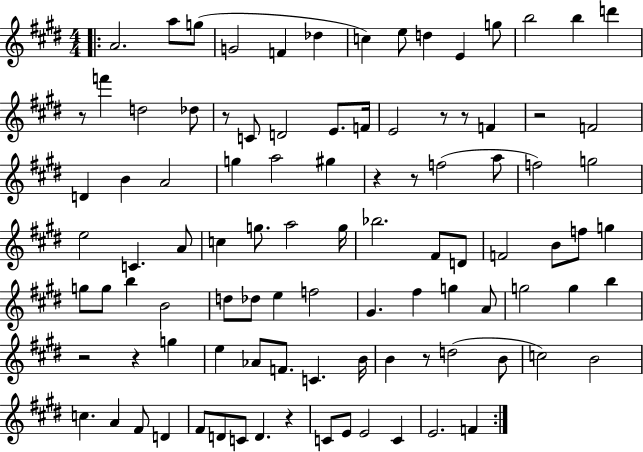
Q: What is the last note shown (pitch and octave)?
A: F4